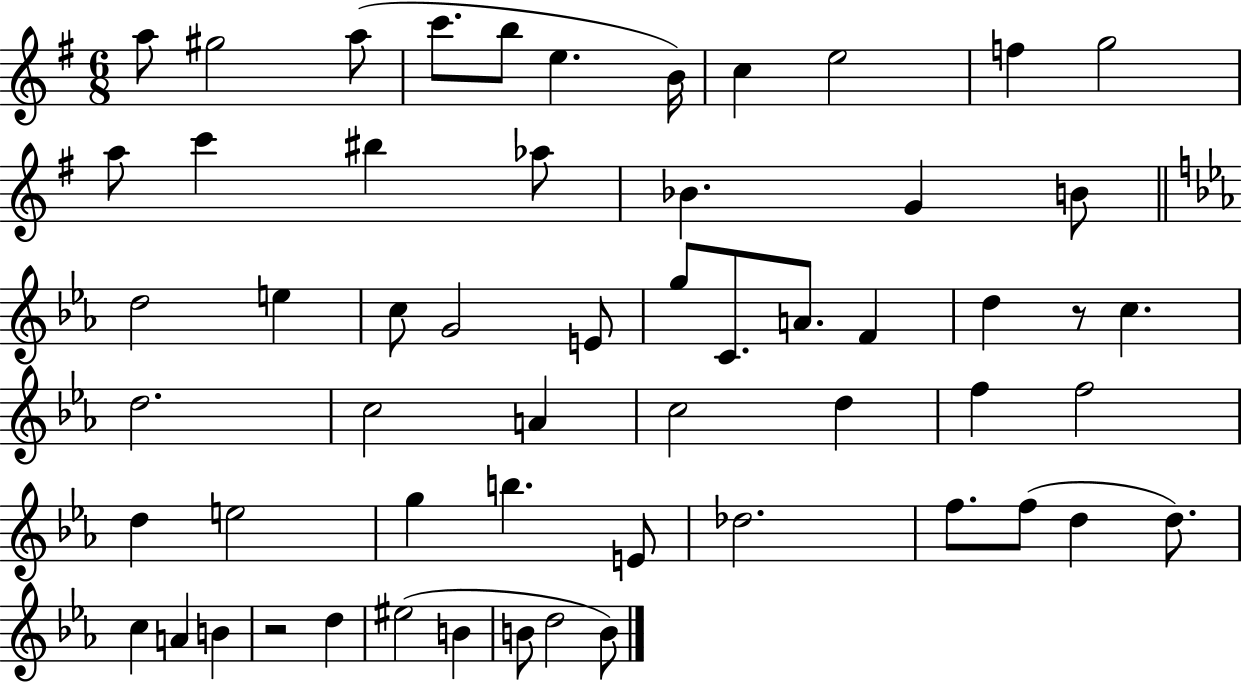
A5/e G#5/h A5/e C6/e. B5/e E5/q. B4/s C5/q E5/h F5/q G5/h A5/e C6/q B#5/q Ab5/e Bb4/q. G4/q B4/e D5/h E5/q C5/e G4/h E4/e G5/e C4/e. A4/e. F4/q D5/q R/e C5/q. D5/h. C5/h A4/q C5/h D5/q F5/q F5/h D5/q E5/h G5/q B5/q. E4/e Db5/h. F5/e. F5/e D5/q D5/e. C5/q A4/q B4/q R/h D5/q E#5/h B4/q B4/e D5/h B4/e